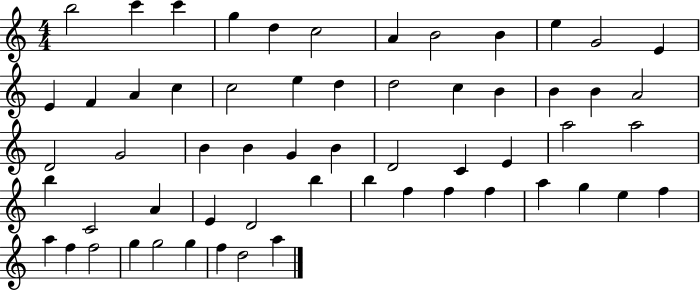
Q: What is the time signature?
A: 4/4